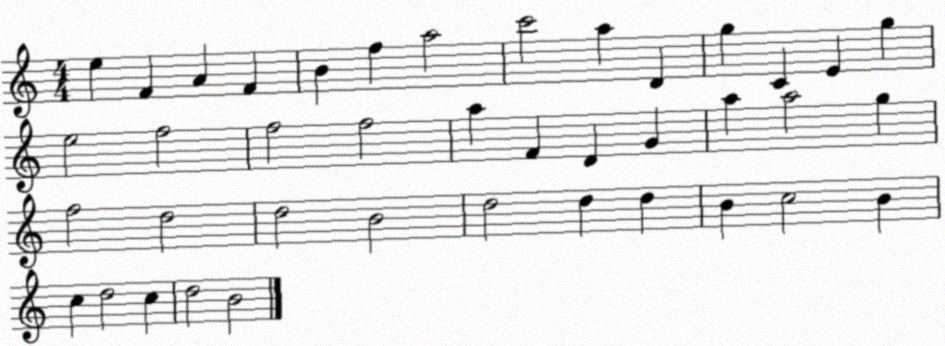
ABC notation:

X:1
T:
M:4/4
L:1/8
K:C
e2 F2 A2 F2 | B2 f2 a4 | c'4 a2 D2 | g2 C2 E2 g2 |
e4 f4 | f4 f4 | a2 F2 D2 G2 | a2 a4 g2 |
f4 d4 | d4 B4 | d4 d2 d2 | B2 c4 B2 |
c2 d4 c2 | d4 B4 |]